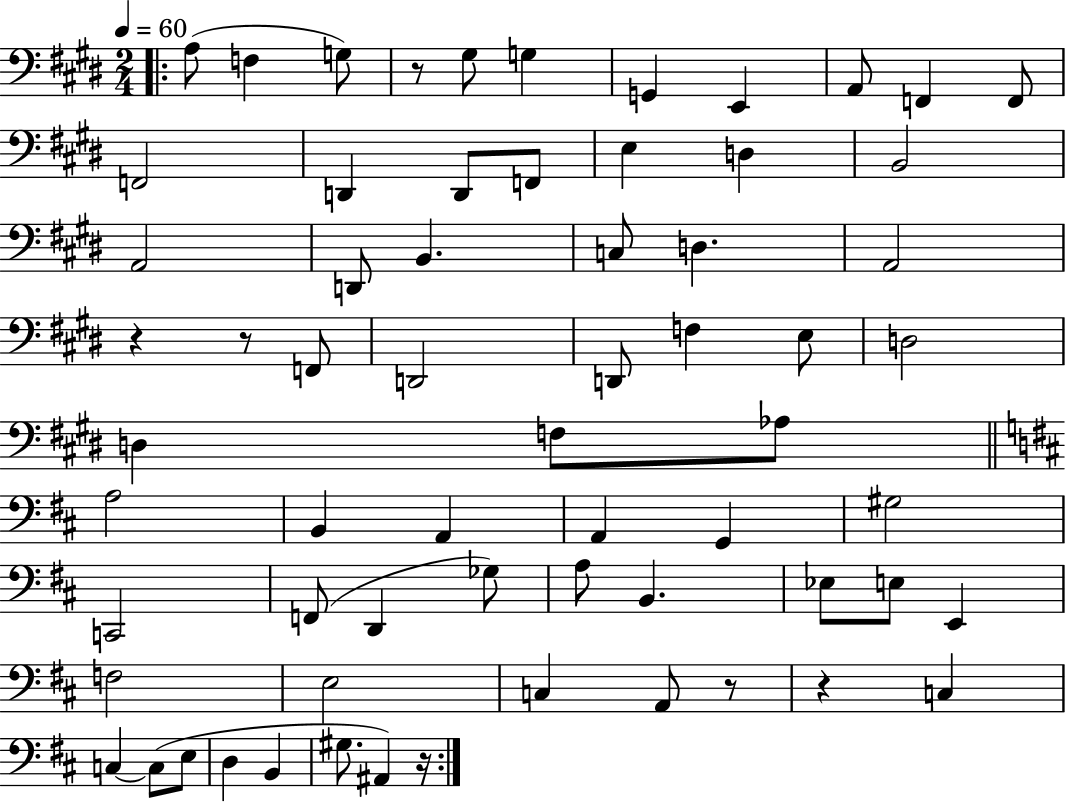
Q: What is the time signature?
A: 2/4